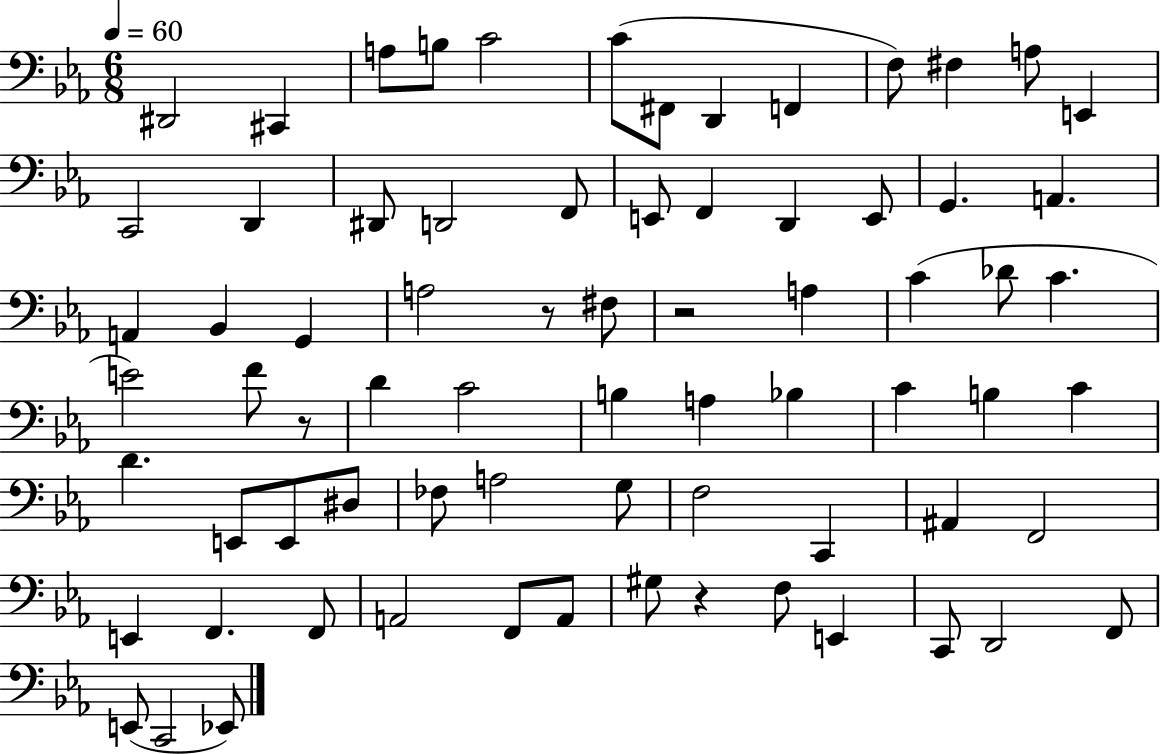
D#2/h C#2/q A3/e B3/e C4/h C4/e F#2/e D2/q F2/q F3/e F#3/q A3/e E2/q C2/h D2/q D#2/e D2/h F2/e E2/e F2/q D2/q E2/e G2/q. A2/q. A2/q Bb2/q G2/q A3/h R/e F#3/e R/h A3/q C4/q Db4/e C4/q. E4/h F4/e R/e D4/q C4/h B3/q A3/q Bb3/q C4/q B3/q C4/q D4/q. E2/e E2/e D#3/e Fb3/e A3/h G3/e F3/h C2/q A#2/q F2/h E2/q F2/q. F2/e A2/h F2/e A2/e G#3/e R/q F3/e E2/q C2/e D2/h F2/e E2/e C2/h Eb2/e